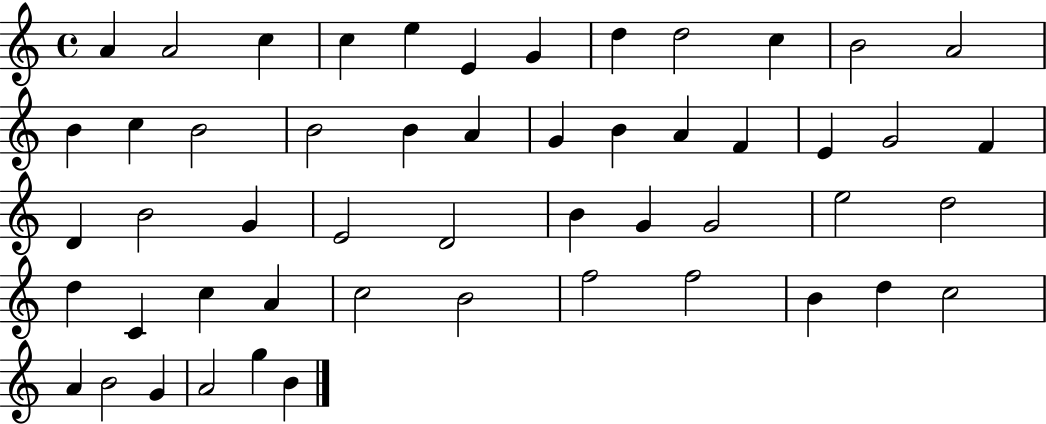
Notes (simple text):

A4/q A4/h C5/q C5/q E5/q E4/q G4/q D5/q D5/h C5/q B4/h A4/h B4/q C5/q B4/h B4/h B4/q A4/q G4/q B4/q A4/q F4/q E4/q G4/h F4/q D4/q B4/h G4/q E4/h D4/h B4/q G4/q G4/h E5/h D5/h D5/q C4/q C5/q A4/q C5/h B4/h F5/h F5/h B4/q D5/q C5/h A4/q B4/h G4/q A4/h G5/q B4/q